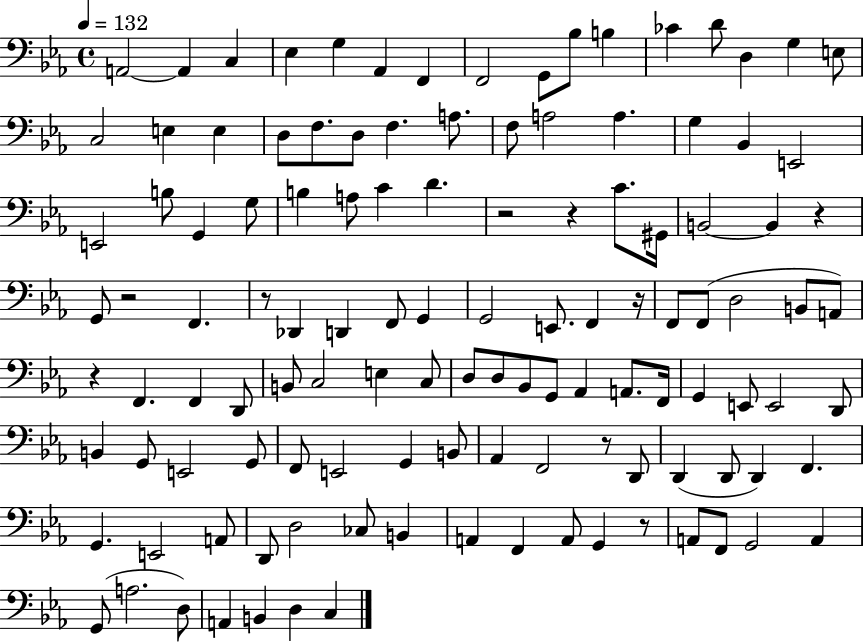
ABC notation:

X:1
T:
M:C
L:1/8
Q:1/4=132
K:Eb clef=bass
=A,,4- =A,,2 C,2 | E,2 G,2 A,,2 F,,2 | F,,4 G,, B, =B,2 | _C2 D D,2 G,2 =E, |
C,4 =E,2 =E,2 | D, F,3/2 D, F,3 =A,3/2 | F, =A,4 =A,3 | G,2 B,,2 =E,,4 |
=E,,4 =B, G,,2 G, | =B,2 =A, C2 D3 | z4 z2 C3/2 ^G,,/2 | =B,,4- =B,,2 z2 |
G,, z4 F,,3 | z _D,,2 =D,,2 F,, G,,2 | G,,4 =E,,3/2 F,,2 z/2 | F,, (F,, D,4 =B,, =A,,) |
z2 F,,3 F,,2 D,, | =B,, C,4 =E,2 C, | D, D, B,, G,, A,,2 =A,,3/2 F,,/2 | G,,2 =E,, =E,,4 D,, |
=B,,2 G,, =E,,4 G,, | F,, =E,,4 G,,2 =B,, | A,,2 F,,4 z D,, | (D,,2 D,, D,,2) F,,3 |
G,,3 =E,,4 =A,, | D,, D,4 _C, =B,,2 | =A,,2 F,,2 =A,, G,,2 z | =A,, F,, G,,4 =A,,2 |
(G,, =A,6 D,) | =A,,2 =B,,2 D,2 C,2 |]